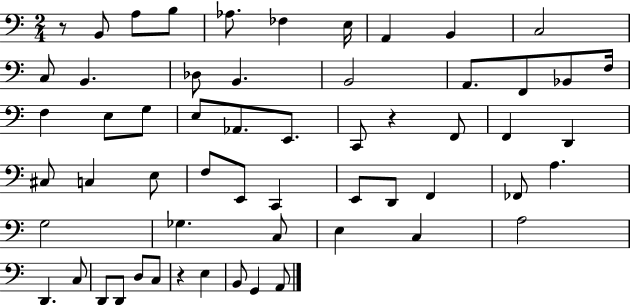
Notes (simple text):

R/e B2/e A3/e B3/e Ab3/e. Fb3/q E3/s A2/q B2/q C3/h C3/e B2/q. Db3/e B2/q. B2/h A2/e. F2/e Bb2/e F3/s F3/q E3/e G3/e E3/e Ab2/e. E2/e. C2/e R/q F2/e F2/q D2/q C#3/e C3/q E3/e F3/e E2/e C2/q E2/e D2/e F2/q Fb2/e A3/q. G3/h Gb3/q. C3/e E3/q C3/q A3/h D2/q. C3/e D2/e D2/e D3/e C3/e R/q E3/q B2/e G2/q A2/e